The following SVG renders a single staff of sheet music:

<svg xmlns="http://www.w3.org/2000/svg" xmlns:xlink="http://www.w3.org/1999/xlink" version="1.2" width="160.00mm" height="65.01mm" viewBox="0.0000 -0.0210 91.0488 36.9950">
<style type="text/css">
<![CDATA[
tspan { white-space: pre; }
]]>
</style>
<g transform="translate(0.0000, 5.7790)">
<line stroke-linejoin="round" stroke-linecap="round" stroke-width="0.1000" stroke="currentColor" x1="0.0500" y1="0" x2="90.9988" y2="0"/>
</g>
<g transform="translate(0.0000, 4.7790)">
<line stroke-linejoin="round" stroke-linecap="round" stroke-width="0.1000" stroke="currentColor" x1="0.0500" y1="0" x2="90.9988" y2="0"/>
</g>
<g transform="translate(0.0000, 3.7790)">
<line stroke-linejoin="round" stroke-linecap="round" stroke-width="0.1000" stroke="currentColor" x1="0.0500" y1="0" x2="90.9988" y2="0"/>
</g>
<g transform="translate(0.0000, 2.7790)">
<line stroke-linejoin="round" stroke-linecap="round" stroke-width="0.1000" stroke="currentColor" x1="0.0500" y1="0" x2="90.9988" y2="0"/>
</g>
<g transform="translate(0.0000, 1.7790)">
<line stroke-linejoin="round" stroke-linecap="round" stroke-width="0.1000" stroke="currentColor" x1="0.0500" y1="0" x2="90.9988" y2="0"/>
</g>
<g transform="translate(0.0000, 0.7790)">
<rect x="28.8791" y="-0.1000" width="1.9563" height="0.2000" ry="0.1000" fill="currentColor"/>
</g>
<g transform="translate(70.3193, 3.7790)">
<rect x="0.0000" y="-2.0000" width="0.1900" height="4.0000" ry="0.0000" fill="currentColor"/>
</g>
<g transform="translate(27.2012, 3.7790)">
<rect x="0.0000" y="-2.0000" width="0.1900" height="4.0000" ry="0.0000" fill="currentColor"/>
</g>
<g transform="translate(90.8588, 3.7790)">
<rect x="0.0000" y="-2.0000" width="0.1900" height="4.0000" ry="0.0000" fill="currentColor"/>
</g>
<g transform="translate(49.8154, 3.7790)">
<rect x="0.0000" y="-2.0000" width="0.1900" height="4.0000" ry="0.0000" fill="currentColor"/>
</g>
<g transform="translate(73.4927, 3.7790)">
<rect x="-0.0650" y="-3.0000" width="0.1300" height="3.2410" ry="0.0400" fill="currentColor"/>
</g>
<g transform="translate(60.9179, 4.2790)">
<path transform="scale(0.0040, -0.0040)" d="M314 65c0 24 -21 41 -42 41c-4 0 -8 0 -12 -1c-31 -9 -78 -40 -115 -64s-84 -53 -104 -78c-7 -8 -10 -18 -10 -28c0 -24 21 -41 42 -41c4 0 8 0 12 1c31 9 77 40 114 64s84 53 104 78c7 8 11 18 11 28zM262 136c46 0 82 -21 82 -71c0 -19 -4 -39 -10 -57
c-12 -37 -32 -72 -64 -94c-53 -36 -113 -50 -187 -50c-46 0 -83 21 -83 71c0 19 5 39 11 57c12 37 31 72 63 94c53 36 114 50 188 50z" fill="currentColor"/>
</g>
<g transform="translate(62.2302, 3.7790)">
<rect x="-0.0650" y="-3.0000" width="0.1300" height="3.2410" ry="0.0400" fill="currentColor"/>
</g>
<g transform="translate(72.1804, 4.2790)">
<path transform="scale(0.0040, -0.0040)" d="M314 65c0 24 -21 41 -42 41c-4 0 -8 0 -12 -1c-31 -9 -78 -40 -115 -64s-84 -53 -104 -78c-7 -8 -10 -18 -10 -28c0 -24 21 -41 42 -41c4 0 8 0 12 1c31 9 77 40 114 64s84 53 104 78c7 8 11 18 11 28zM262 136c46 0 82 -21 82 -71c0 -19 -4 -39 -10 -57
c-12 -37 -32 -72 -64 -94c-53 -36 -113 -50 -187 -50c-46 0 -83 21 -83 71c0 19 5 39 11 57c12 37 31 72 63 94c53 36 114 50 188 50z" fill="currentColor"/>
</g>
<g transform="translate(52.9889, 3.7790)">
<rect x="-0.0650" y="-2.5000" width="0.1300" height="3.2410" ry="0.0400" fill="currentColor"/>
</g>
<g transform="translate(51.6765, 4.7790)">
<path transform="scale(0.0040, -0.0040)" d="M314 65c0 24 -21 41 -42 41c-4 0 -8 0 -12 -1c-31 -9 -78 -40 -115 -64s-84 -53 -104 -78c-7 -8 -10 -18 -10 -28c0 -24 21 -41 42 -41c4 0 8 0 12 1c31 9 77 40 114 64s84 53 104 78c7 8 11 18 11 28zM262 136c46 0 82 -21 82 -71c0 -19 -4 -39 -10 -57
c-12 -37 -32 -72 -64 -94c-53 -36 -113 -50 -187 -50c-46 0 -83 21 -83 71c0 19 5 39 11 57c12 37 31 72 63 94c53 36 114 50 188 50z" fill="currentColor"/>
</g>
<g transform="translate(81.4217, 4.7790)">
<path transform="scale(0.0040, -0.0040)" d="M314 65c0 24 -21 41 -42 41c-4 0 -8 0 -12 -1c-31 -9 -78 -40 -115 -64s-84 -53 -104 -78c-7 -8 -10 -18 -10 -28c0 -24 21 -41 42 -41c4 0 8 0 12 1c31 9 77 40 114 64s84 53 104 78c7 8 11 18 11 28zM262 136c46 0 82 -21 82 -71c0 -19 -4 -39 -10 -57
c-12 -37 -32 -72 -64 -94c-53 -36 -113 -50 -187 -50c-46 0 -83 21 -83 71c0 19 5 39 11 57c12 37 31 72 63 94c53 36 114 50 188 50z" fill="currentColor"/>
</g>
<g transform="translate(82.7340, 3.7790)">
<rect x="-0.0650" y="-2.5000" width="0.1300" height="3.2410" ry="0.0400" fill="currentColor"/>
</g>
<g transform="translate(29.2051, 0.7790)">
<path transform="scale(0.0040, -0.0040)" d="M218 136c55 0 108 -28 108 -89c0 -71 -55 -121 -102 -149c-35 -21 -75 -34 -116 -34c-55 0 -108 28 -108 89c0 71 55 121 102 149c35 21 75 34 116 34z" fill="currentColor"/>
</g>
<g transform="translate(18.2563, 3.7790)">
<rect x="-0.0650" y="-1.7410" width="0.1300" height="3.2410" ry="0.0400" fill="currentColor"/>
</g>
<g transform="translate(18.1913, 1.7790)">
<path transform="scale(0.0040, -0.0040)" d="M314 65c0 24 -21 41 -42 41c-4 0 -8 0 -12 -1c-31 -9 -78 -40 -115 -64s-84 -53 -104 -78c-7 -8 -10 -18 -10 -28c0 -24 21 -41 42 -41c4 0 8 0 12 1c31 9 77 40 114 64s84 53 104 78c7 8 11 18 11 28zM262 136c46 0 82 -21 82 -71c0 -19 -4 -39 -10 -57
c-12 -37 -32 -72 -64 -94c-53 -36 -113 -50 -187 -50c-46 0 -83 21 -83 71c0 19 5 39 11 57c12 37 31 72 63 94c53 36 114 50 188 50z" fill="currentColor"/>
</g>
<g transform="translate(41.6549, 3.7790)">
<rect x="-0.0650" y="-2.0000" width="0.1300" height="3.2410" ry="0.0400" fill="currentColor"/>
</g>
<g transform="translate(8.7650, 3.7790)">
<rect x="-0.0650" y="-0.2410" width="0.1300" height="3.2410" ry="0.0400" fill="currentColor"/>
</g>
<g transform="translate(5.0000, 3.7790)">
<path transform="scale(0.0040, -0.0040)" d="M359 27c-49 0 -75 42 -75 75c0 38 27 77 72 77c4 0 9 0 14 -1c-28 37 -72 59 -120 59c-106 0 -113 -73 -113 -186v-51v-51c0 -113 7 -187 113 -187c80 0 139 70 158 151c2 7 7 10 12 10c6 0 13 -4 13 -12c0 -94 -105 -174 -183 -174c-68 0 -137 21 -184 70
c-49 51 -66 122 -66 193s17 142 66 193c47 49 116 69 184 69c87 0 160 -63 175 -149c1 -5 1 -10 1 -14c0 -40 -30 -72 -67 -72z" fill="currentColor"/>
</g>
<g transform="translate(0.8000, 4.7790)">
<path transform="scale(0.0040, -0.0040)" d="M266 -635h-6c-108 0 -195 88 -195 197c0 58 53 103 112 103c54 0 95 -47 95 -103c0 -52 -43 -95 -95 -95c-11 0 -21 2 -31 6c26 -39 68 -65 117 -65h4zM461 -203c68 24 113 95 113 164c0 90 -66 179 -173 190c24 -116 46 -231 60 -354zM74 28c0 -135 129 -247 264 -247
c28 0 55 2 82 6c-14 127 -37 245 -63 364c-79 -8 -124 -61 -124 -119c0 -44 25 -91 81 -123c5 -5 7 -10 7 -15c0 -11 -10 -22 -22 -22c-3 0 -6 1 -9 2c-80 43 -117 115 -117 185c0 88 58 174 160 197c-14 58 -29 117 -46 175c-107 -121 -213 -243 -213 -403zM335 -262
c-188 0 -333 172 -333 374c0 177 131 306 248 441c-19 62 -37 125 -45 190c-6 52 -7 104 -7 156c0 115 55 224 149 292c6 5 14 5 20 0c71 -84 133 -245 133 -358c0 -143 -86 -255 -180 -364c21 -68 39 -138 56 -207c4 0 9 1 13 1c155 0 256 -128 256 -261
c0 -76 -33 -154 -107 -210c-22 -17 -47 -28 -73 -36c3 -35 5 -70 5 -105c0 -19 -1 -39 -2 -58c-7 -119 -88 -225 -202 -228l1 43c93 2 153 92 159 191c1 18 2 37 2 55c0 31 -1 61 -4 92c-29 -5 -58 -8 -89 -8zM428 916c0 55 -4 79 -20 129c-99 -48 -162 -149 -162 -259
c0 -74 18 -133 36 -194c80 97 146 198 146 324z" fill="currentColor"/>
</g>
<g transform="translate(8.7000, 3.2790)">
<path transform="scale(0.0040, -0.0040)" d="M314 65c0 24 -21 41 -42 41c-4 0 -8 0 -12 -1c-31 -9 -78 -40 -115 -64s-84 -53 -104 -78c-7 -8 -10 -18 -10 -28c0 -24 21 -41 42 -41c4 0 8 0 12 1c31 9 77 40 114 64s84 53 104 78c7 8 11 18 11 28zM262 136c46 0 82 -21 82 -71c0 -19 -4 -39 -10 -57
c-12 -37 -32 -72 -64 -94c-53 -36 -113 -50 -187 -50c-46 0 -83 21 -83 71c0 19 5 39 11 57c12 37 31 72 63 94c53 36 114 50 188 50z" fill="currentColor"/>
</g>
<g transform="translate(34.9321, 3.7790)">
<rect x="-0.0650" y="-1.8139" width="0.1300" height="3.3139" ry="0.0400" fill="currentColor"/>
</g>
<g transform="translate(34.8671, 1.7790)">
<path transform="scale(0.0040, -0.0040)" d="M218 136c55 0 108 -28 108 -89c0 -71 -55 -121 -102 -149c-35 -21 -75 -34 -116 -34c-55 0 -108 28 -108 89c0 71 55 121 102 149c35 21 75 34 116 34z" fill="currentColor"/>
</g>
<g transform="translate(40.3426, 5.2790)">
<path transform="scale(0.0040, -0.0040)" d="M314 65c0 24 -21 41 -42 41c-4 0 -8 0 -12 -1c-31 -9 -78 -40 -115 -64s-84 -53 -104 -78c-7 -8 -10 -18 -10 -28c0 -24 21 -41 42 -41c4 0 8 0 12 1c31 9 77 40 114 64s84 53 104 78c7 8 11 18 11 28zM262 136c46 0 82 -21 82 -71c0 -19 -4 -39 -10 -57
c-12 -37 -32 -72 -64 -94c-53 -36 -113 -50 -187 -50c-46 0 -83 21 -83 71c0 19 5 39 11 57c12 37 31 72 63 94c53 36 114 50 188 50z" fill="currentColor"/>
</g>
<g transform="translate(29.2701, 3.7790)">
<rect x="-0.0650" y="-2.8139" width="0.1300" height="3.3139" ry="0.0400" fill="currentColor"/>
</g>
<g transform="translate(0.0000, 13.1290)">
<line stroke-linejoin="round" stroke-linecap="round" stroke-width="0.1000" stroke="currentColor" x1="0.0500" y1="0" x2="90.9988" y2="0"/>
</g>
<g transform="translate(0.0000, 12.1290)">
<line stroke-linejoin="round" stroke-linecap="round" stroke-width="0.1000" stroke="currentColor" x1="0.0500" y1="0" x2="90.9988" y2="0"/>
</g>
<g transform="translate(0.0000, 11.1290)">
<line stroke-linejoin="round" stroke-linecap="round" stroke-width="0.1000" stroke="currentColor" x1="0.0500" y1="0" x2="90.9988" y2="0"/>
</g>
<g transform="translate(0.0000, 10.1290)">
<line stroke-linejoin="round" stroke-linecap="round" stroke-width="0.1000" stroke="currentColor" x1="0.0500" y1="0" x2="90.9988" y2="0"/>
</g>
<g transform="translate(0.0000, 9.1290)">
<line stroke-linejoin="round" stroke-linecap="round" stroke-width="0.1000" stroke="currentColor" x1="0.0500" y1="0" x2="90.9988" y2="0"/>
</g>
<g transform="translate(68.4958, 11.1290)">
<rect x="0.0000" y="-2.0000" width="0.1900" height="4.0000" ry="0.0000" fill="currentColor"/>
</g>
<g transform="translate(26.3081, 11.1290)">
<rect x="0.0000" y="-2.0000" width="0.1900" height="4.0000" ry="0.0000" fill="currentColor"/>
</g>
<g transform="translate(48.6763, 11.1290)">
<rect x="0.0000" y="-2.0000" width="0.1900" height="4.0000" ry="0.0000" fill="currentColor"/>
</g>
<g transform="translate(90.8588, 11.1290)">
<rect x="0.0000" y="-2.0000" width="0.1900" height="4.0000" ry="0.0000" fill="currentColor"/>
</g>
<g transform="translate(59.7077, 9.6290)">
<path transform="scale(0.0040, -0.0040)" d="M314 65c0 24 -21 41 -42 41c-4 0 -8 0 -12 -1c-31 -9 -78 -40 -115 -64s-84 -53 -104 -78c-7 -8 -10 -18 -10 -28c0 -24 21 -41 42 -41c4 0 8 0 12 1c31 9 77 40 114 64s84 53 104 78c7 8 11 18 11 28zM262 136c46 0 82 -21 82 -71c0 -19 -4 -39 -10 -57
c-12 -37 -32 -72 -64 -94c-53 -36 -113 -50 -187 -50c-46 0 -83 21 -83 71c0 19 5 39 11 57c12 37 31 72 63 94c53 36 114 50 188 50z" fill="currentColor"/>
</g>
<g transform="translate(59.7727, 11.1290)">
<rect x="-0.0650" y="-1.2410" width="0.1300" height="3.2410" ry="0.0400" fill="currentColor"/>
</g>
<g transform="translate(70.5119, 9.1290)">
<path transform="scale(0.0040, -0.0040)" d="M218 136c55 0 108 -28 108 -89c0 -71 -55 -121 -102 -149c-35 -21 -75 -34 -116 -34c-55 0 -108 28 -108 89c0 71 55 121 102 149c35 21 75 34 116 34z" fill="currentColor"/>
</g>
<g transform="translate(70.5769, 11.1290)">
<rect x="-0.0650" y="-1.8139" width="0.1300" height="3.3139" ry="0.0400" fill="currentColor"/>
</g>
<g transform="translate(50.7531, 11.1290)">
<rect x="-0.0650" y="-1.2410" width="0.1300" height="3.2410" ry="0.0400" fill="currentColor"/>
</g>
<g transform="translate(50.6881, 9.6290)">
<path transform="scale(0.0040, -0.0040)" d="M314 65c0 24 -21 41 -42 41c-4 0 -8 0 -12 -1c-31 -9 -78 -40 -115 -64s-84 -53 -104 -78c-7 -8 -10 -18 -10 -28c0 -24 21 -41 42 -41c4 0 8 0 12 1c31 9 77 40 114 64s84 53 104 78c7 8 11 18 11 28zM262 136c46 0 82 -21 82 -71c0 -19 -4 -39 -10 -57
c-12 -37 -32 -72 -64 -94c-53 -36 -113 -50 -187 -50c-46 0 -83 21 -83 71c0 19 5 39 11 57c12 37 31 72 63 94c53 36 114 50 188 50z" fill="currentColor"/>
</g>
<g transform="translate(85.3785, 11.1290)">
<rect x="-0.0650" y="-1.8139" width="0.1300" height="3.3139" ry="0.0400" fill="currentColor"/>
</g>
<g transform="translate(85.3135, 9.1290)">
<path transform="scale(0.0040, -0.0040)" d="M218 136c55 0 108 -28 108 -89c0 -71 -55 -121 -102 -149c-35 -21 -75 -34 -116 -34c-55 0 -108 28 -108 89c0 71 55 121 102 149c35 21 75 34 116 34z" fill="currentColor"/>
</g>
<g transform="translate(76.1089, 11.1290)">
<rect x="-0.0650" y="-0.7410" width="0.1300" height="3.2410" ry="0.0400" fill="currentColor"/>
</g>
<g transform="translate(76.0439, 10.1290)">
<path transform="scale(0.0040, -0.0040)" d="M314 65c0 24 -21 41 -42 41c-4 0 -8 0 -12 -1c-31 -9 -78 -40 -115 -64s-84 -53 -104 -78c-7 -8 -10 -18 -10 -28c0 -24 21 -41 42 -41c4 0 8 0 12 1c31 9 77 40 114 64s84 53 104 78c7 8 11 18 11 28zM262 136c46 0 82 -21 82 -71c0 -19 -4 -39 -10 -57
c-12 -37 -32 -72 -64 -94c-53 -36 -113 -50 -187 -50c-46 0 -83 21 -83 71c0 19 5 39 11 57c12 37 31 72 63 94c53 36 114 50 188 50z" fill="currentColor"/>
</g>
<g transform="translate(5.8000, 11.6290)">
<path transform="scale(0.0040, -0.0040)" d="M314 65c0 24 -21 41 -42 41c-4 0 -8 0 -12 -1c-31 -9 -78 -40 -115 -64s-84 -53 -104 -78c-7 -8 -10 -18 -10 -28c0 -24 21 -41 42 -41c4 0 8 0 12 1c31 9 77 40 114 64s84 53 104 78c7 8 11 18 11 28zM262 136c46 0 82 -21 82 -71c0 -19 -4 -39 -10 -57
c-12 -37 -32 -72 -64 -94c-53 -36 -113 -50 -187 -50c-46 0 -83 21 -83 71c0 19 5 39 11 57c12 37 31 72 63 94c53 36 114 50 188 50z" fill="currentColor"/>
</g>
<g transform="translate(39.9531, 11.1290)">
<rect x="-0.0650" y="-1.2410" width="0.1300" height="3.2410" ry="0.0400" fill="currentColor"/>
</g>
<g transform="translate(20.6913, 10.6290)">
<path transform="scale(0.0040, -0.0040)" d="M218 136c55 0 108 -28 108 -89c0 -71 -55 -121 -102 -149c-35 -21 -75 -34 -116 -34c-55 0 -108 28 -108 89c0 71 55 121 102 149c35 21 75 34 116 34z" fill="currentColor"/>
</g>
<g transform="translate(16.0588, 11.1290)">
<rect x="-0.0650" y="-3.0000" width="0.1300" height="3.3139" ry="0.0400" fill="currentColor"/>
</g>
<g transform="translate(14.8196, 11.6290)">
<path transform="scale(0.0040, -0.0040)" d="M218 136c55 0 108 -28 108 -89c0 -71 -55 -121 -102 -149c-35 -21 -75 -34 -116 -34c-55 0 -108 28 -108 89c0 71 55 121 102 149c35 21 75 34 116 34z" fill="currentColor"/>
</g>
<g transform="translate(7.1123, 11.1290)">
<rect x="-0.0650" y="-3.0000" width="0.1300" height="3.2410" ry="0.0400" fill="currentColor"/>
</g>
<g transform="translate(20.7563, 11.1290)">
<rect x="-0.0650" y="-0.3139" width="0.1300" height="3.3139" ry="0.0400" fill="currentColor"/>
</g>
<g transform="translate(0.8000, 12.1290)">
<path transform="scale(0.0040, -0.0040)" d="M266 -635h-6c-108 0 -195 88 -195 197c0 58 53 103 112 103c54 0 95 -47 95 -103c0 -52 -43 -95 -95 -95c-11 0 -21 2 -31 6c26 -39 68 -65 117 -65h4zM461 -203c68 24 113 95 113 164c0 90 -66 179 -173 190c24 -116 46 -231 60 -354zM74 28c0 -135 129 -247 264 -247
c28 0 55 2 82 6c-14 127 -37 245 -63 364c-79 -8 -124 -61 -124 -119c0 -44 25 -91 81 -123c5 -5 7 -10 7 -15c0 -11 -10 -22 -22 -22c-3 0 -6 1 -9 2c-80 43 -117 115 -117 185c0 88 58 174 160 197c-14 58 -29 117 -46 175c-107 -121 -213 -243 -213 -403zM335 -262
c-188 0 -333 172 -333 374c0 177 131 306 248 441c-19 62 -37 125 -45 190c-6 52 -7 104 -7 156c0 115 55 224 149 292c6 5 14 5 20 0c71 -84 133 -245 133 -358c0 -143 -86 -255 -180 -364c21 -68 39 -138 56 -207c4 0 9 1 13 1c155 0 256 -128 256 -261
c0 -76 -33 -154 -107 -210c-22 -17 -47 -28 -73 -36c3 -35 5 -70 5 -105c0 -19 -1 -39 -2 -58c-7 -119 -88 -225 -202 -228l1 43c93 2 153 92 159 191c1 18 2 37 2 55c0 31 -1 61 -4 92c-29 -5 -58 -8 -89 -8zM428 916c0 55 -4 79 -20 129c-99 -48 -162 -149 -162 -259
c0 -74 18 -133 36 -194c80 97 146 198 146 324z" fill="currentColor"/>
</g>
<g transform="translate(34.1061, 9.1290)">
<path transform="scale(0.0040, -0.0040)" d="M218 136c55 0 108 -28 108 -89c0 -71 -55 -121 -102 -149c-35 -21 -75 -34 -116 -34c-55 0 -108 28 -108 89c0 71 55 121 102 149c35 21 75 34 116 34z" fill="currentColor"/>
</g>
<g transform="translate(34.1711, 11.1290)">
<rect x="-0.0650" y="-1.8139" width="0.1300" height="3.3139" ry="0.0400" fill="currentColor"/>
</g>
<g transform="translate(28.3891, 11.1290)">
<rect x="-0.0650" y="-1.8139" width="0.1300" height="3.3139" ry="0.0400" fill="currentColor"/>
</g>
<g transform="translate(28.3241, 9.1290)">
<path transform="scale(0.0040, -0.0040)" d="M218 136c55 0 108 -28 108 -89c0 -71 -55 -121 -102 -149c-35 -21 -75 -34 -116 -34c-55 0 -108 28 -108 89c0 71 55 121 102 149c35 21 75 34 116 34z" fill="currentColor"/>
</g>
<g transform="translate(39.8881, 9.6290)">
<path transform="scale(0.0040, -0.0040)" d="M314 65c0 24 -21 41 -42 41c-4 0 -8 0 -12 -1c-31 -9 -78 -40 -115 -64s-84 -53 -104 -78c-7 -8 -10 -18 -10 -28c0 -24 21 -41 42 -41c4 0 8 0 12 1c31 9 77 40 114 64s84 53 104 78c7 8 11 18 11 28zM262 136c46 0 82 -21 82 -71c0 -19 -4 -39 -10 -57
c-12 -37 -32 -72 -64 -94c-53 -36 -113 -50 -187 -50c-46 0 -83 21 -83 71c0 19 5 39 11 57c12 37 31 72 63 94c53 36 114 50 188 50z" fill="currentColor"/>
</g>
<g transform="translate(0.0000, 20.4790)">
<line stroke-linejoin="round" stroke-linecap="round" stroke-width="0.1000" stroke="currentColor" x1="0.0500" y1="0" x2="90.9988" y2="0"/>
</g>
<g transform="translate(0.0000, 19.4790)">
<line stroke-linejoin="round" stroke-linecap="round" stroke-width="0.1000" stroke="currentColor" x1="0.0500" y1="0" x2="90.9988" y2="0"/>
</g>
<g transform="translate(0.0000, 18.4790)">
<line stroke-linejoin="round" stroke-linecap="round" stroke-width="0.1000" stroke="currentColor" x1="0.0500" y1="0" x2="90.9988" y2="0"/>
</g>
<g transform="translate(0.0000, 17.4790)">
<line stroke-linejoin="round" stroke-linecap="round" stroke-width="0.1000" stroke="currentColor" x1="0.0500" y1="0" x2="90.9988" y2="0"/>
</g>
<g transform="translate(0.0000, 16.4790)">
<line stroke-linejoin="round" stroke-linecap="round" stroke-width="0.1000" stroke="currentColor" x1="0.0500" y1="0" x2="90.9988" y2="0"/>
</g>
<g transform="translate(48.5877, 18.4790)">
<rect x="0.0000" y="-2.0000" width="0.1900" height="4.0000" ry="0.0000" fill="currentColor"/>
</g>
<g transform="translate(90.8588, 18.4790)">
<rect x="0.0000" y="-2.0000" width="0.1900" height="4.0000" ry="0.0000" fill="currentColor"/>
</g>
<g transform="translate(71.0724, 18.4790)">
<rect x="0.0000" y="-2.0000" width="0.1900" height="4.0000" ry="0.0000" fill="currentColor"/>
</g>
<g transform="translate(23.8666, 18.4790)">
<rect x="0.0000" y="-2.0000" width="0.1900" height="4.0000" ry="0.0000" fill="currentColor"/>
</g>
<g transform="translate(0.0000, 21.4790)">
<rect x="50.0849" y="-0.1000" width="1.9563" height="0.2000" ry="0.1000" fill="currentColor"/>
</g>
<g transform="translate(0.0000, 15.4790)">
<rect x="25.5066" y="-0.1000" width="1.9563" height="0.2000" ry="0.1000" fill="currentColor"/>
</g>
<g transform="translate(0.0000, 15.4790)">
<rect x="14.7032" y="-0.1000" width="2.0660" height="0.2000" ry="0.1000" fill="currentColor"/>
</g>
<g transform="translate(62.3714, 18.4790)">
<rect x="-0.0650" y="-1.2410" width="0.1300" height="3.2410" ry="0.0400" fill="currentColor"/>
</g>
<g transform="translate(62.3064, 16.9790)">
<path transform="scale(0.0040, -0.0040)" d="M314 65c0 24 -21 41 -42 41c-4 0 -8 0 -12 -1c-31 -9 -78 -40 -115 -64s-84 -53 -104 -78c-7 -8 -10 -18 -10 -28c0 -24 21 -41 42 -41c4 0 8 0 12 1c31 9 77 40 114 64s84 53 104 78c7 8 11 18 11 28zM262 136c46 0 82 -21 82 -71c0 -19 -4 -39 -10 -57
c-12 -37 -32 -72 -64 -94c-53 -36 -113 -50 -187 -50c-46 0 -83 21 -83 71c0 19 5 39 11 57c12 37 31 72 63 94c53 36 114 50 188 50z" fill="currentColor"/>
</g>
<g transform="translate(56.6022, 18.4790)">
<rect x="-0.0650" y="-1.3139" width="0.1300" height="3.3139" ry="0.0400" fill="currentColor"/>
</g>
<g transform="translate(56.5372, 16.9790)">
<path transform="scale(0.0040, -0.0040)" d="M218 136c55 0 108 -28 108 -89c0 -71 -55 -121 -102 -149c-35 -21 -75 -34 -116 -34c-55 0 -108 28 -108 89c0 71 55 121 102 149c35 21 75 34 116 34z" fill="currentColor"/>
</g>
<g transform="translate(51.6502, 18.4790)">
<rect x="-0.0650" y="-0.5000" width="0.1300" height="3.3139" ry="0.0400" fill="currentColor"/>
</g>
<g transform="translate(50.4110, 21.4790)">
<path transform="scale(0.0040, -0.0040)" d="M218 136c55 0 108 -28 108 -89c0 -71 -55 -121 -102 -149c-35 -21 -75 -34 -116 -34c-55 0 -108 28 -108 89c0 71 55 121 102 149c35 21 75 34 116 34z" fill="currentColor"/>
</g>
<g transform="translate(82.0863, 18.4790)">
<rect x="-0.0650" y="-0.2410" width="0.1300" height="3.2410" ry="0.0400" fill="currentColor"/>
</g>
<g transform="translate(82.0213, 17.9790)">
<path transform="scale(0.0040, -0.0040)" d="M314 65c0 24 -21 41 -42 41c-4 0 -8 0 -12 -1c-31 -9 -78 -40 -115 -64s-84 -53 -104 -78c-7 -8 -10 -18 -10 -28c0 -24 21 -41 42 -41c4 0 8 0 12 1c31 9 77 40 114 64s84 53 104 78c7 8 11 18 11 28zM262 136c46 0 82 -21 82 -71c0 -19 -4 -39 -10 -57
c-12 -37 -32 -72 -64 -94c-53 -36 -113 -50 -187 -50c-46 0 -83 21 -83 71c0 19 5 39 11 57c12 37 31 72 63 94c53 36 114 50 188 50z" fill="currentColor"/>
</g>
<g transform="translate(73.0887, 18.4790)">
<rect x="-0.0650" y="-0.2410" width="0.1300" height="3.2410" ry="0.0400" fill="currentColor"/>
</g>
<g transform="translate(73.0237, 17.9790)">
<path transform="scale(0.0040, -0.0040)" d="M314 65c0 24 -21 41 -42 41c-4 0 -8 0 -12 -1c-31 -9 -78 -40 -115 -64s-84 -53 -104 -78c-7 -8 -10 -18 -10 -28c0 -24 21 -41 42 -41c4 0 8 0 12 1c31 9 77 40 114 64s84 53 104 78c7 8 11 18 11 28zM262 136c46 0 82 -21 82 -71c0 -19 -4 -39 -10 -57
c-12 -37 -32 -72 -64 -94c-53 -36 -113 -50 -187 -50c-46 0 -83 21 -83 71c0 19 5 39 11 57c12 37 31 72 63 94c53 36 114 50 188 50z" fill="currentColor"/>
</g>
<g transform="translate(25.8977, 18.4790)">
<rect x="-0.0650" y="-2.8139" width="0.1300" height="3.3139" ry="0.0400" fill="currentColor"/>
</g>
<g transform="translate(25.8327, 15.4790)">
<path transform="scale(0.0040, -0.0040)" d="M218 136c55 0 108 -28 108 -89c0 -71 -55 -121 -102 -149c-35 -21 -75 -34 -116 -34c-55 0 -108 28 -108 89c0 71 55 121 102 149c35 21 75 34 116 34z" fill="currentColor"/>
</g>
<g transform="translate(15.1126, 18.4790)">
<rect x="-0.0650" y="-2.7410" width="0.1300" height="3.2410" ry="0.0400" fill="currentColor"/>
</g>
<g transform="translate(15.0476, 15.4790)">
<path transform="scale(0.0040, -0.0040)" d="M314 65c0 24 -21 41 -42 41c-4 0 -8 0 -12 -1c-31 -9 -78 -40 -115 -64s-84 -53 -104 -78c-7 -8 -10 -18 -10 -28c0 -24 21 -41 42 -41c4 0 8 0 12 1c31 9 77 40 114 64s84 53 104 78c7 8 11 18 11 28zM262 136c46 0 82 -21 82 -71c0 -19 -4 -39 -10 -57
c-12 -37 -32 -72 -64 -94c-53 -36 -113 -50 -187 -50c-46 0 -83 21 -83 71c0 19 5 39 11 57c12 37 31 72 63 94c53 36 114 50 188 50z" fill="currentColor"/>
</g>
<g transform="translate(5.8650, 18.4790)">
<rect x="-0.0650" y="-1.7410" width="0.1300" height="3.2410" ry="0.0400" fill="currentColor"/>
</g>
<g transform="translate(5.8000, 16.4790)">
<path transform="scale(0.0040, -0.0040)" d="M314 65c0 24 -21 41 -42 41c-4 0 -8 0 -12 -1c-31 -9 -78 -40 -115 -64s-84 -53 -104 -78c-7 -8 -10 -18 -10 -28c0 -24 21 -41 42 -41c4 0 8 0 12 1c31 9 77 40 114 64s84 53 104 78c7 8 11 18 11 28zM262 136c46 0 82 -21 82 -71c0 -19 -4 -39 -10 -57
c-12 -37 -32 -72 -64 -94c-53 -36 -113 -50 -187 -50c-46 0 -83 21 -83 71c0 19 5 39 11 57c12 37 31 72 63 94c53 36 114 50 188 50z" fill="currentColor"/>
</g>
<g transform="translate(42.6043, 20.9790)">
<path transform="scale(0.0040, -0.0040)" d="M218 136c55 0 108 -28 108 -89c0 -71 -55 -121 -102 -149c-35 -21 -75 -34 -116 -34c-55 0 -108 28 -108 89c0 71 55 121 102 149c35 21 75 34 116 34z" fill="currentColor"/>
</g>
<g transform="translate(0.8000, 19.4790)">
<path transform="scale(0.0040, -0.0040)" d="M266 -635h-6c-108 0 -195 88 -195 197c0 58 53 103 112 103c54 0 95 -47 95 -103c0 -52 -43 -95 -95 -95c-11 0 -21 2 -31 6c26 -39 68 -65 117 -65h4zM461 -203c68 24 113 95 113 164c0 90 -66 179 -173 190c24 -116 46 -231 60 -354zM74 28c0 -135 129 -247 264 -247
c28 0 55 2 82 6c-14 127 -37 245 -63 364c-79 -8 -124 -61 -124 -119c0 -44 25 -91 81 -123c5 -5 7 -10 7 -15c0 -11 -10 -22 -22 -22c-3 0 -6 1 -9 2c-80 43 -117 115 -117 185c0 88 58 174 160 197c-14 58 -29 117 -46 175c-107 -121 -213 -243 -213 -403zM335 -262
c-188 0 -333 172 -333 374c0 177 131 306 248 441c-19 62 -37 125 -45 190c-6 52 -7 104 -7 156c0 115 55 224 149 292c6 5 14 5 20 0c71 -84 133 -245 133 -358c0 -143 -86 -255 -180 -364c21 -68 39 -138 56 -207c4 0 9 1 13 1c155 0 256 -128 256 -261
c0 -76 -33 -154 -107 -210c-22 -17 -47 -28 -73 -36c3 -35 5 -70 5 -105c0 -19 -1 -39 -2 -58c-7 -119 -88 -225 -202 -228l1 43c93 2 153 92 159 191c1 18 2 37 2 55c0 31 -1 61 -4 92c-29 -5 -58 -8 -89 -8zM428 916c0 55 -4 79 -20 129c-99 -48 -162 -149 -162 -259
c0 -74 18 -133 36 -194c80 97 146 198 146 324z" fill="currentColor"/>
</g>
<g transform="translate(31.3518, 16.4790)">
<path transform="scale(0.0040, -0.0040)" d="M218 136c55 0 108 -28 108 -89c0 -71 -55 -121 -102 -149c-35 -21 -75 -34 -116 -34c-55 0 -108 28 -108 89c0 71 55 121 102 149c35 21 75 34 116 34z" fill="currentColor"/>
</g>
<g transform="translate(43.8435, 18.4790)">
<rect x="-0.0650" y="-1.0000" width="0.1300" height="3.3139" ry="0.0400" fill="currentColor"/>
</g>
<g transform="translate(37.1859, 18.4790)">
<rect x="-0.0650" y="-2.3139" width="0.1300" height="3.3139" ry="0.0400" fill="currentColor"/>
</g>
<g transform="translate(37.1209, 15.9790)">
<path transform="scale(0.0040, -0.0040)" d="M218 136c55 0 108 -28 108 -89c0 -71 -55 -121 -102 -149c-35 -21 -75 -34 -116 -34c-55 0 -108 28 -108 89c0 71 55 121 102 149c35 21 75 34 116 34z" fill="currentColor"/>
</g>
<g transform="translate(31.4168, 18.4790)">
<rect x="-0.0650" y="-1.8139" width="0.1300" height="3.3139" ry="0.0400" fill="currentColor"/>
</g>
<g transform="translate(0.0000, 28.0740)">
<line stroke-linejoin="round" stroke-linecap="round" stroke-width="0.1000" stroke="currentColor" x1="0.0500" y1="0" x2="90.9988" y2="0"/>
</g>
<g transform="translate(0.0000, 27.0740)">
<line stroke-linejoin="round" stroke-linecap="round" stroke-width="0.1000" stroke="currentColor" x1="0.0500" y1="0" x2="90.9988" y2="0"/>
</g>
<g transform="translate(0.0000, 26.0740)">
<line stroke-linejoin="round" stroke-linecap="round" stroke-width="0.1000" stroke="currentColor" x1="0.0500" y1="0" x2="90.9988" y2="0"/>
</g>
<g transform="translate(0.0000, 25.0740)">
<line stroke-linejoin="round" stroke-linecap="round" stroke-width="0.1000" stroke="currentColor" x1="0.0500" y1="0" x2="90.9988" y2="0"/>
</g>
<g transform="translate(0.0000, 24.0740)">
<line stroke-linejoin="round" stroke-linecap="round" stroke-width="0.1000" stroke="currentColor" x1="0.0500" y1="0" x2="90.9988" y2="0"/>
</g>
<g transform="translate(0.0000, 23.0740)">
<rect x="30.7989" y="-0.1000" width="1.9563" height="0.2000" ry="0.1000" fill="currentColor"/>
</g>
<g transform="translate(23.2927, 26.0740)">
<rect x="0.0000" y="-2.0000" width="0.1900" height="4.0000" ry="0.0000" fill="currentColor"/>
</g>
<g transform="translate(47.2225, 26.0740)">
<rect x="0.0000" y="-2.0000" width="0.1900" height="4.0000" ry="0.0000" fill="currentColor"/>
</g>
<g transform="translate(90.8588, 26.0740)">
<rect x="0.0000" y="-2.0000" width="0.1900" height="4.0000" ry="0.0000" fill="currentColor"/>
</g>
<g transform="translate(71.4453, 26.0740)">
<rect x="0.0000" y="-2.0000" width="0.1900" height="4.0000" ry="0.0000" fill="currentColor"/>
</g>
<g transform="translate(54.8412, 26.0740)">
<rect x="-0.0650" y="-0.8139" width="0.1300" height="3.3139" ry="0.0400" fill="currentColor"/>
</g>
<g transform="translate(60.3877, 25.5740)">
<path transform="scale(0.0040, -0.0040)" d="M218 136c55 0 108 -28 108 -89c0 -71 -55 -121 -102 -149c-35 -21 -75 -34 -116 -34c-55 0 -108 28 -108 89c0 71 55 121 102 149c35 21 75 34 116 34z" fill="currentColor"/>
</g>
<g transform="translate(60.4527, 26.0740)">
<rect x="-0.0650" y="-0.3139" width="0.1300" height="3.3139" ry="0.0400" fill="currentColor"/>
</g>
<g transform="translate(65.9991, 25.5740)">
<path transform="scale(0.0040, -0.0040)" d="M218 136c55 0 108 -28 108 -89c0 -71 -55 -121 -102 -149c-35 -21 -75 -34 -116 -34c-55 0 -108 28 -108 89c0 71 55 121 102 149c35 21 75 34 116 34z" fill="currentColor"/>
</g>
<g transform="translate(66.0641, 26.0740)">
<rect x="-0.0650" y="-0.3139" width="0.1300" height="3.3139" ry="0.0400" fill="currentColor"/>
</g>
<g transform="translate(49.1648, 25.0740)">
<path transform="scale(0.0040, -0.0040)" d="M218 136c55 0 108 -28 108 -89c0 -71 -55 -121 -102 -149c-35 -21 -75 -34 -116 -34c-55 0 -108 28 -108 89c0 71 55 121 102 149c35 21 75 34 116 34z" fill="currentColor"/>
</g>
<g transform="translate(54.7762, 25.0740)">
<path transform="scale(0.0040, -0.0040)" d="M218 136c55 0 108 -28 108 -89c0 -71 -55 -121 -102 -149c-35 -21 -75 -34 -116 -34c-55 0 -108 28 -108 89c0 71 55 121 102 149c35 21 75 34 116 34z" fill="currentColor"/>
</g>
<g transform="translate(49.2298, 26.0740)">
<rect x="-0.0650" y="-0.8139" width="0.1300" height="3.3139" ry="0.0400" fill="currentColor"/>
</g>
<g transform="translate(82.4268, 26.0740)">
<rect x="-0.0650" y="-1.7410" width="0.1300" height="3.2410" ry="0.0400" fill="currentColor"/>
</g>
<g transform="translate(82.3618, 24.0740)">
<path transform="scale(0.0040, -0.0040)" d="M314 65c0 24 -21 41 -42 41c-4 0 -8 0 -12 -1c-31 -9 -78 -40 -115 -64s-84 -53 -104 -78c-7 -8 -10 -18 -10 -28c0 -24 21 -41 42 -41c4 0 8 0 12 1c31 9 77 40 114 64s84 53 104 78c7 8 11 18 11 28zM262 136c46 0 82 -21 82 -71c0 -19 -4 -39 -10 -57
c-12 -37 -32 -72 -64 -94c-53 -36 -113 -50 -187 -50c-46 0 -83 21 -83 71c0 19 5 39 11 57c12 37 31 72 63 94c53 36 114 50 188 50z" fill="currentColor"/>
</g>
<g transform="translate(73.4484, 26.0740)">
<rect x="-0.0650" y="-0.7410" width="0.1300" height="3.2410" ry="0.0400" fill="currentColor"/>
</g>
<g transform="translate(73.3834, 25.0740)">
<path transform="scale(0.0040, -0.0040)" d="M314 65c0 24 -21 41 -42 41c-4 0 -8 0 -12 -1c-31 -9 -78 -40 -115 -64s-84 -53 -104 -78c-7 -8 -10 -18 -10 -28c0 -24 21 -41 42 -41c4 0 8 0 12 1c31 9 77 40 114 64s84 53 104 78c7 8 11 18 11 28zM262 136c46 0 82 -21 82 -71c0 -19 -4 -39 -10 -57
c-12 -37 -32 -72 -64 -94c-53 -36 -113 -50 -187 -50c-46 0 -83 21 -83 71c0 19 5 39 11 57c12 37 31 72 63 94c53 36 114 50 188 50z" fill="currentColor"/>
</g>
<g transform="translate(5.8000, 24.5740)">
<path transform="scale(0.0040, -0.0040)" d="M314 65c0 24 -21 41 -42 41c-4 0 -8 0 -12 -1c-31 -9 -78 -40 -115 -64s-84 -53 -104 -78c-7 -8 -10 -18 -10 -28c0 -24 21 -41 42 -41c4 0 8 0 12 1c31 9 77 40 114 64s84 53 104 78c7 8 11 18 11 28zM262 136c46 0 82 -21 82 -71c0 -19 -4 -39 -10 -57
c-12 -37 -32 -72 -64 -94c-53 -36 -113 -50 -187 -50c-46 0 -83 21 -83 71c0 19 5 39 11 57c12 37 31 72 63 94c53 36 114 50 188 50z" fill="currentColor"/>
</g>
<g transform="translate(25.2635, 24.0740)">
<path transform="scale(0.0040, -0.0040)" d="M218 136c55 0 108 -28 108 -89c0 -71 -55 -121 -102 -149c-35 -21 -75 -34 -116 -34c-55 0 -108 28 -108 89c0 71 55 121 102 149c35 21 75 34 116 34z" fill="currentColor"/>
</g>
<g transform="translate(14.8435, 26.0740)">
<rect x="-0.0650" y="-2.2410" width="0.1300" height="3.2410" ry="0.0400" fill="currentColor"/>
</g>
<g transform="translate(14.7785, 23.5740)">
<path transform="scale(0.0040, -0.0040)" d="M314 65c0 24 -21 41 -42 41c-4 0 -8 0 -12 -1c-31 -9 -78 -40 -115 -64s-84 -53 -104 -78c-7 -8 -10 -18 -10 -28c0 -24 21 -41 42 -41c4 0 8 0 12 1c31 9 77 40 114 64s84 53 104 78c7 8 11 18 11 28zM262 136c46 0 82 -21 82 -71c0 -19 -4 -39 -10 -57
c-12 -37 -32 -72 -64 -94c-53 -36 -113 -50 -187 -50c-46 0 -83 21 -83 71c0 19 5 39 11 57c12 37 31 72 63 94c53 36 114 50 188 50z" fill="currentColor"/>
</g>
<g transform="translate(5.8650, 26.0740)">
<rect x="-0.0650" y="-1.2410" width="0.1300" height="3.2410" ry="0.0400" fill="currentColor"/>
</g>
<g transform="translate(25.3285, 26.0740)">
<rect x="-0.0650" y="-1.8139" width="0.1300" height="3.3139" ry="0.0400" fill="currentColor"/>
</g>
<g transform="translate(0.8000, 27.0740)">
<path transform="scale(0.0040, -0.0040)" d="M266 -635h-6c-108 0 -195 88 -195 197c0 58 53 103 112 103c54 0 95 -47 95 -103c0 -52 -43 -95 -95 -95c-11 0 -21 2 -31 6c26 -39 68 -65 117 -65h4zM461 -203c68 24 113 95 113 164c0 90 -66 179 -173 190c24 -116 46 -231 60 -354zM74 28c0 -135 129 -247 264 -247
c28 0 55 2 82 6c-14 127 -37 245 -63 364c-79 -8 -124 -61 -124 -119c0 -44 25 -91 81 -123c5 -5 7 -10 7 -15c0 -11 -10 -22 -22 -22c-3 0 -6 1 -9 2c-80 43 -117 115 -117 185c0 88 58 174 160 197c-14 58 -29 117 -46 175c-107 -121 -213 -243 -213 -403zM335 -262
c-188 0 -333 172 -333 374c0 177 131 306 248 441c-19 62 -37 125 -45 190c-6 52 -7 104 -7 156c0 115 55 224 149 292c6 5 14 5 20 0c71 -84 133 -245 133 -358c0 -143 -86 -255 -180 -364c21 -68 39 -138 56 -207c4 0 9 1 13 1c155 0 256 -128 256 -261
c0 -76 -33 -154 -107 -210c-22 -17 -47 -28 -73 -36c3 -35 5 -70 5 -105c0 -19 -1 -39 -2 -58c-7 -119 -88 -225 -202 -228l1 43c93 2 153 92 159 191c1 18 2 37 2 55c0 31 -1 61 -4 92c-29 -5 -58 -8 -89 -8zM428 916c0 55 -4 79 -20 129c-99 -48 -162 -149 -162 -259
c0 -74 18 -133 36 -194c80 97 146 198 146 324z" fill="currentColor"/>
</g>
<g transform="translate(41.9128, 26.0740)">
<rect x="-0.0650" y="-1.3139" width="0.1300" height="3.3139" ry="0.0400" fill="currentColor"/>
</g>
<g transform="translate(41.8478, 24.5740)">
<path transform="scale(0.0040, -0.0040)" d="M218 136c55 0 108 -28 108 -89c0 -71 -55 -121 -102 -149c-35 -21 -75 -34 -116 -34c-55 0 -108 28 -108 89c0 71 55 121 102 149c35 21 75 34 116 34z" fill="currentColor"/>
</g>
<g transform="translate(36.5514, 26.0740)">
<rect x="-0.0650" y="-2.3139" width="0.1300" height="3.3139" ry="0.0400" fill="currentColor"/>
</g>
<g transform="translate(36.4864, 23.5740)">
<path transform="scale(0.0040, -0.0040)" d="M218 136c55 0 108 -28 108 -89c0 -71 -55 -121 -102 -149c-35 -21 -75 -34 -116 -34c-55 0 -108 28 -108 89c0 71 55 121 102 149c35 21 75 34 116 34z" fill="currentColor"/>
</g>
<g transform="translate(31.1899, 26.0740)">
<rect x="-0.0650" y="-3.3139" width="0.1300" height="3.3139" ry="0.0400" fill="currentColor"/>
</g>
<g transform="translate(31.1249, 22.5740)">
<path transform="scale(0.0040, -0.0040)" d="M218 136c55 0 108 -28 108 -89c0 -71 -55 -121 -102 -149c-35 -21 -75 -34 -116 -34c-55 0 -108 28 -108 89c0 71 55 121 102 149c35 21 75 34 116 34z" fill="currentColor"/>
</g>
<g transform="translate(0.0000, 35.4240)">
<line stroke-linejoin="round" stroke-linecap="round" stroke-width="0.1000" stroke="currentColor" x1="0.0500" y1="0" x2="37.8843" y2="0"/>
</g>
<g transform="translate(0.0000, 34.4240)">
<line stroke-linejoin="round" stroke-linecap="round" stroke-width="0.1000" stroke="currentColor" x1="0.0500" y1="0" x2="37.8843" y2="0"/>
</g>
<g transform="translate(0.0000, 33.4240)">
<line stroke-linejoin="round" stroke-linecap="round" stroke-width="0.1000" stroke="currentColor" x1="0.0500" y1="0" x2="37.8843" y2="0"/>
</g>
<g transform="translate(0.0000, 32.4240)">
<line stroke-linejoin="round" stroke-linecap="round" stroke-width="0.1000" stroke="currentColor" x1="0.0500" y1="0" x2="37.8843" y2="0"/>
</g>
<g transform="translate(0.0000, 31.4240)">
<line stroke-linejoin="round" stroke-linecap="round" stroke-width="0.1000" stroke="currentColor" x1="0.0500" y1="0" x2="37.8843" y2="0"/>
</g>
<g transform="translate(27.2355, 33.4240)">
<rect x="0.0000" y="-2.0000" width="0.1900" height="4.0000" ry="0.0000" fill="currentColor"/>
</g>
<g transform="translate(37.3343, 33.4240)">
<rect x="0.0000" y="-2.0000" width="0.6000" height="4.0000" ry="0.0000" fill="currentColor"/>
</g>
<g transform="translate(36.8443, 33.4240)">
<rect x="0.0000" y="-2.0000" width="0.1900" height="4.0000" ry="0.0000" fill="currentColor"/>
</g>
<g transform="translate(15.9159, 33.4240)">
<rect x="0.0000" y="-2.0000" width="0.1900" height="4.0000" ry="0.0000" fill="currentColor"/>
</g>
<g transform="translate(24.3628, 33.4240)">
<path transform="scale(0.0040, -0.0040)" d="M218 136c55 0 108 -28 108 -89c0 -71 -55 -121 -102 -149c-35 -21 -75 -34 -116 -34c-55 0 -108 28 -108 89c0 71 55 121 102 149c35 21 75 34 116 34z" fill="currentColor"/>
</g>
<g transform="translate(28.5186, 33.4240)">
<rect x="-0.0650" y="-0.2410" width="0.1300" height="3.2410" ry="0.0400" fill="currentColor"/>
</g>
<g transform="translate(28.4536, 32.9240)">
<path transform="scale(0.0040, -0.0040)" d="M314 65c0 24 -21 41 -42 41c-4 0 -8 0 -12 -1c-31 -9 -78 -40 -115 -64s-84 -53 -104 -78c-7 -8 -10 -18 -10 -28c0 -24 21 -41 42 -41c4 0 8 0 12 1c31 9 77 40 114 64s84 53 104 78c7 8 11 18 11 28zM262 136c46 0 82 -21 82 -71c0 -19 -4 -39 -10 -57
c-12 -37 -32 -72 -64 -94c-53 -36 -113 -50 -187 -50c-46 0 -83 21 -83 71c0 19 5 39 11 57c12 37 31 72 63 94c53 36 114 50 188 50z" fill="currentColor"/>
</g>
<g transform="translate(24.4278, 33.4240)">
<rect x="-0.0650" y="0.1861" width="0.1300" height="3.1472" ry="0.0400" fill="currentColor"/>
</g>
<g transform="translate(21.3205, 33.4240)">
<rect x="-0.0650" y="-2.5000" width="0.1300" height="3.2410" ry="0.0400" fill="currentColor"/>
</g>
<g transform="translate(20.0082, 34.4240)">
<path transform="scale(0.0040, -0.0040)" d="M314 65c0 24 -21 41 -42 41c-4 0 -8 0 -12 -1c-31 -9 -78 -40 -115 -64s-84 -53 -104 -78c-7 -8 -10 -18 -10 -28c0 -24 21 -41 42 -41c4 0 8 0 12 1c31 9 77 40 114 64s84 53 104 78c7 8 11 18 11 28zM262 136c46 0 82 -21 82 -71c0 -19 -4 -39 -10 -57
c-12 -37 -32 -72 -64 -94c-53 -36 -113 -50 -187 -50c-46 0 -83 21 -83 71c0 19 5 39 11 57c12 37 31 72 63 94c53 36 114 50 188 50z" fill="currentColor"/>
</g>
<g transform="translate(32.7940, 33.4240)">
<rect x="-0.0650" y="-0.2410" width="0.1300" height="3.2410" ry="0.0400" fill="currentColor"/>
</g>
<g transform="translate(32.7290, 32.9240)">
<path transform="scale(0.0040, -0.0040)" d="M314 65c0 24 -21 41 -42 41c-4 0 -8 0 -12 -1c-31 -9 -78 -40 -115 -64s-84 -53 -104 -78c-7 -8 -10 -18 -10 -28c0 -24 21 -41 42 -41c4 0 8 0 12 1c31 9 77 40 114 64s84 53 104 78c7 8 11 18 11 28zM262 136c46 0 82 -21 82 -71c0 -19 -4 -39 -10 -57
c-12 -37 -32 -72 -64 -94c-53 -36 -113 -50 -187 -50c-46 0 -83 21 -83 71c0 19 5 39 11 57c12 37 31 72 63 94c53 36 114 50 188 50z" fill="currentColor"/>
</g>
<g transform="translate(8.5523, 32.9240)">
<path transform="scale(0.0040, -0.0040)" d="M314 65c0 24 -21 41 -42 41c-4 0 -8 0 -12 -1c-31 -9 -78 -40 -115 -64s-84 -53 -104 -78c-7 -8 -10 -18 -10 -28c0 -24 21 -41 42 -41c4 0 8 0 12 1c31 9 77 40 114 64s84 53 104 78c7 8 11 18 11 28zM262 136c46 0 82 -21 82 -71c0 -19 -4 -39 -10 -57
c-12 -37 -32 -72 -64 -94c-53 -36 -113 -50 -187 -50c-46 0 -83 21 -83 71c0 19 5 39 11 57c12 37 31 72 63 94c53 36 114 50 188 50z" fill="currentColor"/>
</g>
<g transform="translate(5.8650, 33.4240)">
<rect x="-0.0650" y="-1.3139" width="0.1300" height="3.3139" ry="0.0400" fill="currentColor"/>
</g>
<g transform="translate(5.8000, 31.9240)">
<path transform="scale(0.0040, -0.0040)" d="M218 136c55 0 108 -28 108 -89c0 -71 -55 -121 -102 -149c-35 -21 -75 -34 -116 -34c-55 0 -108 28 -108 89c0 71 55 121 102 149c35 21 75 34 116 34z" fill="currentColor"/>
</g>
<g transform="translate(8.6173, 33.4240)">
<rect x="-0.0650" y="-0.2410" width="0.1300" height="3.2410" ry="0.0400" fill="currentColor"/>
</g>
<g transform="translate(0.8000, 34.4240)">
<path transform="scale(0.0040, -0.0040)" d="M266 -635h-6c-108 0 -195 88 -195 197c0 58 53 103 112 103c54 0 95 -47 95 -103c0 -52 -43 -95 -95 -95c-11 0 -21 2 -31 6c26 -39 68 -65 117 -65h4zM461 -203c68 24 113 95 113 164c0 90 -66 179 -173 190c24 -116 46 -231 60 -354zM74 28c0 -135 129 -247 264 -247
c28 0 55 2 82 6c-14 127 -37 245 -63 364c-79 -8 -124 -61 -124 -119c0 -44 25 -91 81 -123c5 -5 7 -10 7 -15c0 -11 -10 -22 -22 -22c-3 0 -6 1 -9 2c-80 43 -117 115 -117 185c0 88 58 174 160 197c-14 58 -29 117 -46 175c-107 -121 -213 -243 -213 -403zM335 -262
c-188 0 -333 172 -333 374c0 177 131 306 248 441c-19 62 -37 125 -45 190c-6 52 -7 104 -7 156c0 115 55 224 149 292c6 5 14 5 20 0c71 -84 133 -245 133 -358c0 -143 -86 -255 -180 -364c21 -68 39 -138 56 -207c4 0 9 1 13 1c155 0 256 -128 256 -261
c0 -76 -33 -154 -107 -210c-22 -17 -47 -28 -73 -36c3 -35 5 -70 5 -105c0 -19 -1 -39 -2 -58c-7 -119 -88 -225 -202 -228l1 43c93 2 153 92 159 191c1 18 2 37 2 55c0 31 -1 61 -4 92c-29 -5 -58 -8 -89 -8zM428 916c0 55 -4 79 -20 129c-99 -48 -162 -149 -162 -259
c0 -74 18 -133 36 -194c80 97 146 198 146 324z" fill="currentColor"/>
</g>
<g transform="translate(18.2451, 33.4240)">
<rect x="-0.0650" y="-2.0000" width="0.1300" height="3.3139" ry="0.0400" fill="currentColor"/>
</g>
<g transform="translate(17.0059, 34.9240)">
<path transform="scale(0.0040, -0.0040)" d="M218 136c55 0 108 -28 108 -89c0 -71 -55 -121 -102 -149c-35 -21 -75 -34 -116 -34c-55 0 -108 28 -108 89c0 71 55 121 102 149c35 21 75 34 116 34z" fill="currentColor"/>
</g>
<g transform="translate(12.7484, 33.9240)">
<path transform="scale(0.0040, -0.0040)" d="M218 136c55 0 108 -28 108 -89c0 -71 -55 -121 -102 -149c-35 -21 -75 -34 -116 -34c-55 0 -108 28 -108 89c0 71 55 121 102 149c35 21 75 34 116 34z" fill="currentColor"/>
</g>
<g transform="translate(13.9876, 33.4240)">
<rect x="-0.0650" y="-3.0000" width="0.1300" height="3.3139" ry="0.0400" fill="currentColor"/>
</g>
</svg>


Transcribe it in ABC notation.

X:1
T:
M:C
L:1/8
K:C
c4 f4 | a2 f2 F4 | G4 A4 | A4 G4 |
A4 A2 c2 | f2 f2 e4 | e4 e4 | f2 d4 f2 |
f4 a4 | a2 f2 g2 D2 | C2 e2 e4 | c4 c4 |
e4 g4 | f2 b2 g2 e2 | d2 d2 c2 c2 | d4 f4 |
e2 c4 A2 | F2 G4 B2 | c4 c4 |]